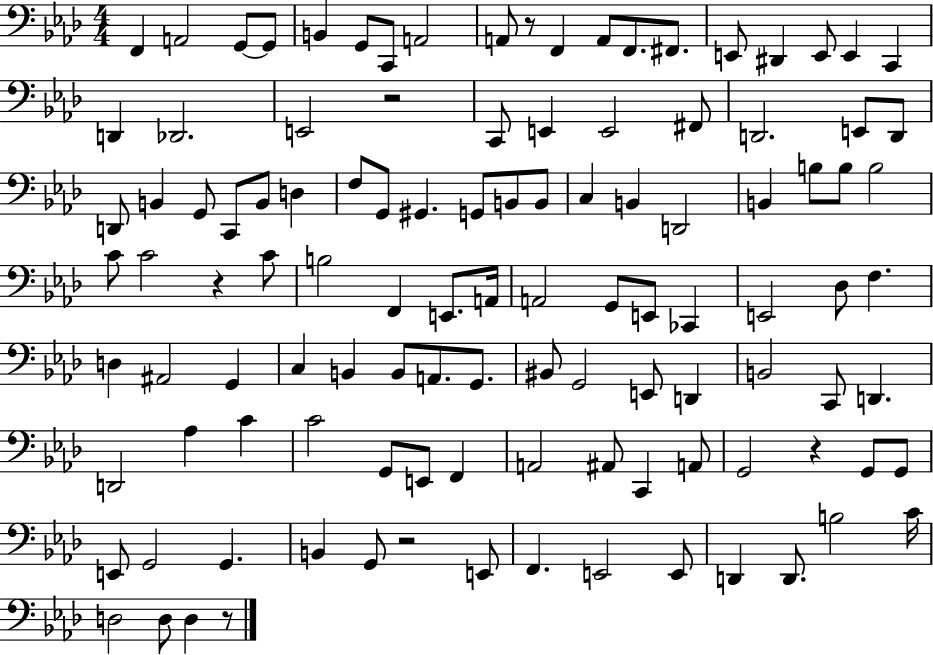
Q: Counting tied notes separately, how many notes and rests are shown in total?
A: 112